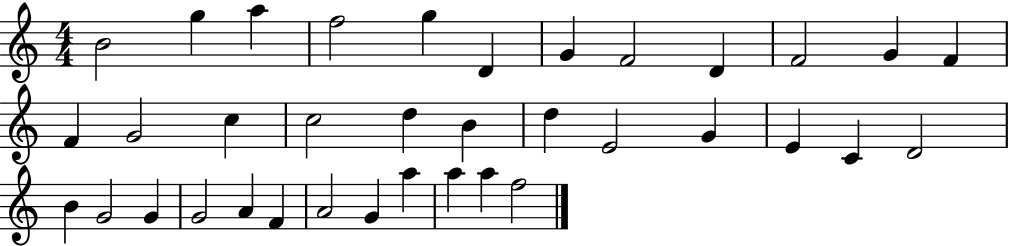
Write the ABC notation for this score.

X:1
T:
M:4/4
L:1/8
K:C
B4 g2 a2 | f4 g2 D2 | G2 F4 D2 | F4 G2 F2 |
F2 G4 c2 | c4 d2 B2 | d2 E4 G2 | E2 C2 D4 |
B2 G4 G2 | G4 A2 F2 | A4 G2 a2 | a2 a2 f4 |]